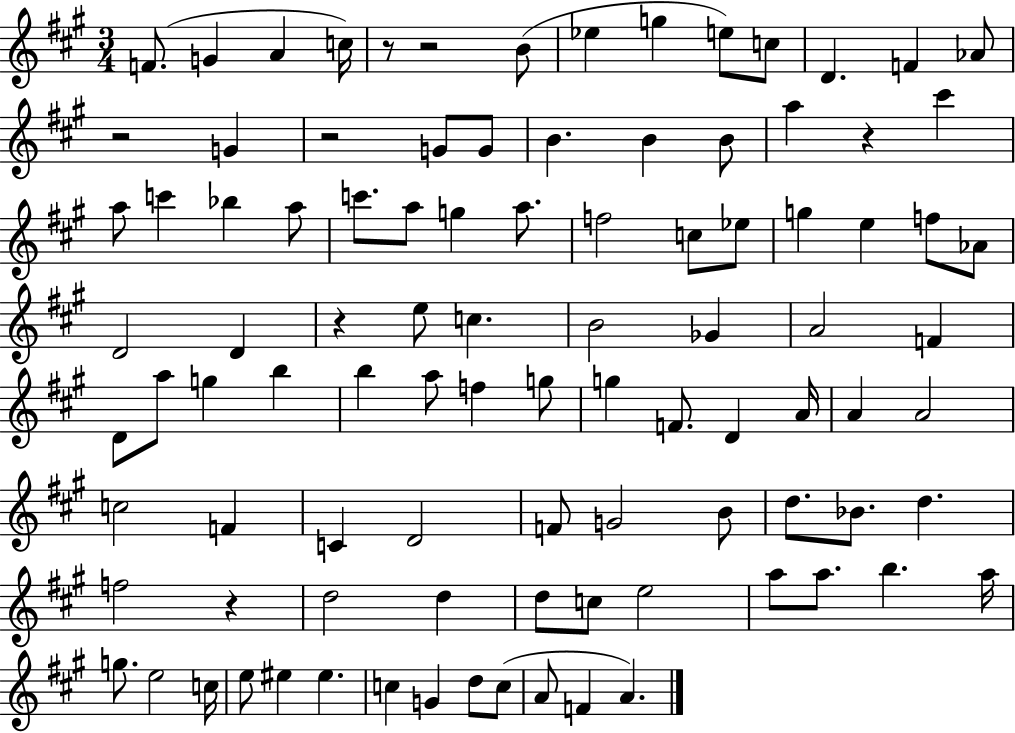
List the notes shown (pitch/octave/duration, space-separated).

F4/e. G4/q A4/q C5/s R/e R/h B4/e Eb5/q G5/q E5/e C5/e D4/q. F4/q Ab4/e R/h G4/q R/h G4/e G4/e B4/q. B4/q B4/e A5/q R/q C#6/q A5/e C6/q Bb5/q A5/e C6/e. A5/e G5/q A5/e. F5/h C5/e Eb5/e G5/q E5/q F5/e Ab4/e D4/h D4/q R/q E5/e C5/q. B4/h Gb4/q A4/h F4/q D4/e A5/e G5/q B5/q B5/q A5/e F5/q G5/e G5/q F4/e. D4/q A4/s A4/q A4/h C5/h F4/q C4/q D4/h F4/e G4/h B4/e D5/e. Bb4/e. D5/q. F5/h R/q D5/h D5/q D5/e C5/e E5/h A5/e A5/e. B5/q. A5/s G5/e. E5/h C5/s E5/e E#5/q E#5/q. C5/q G4/q D5/e C5/e A4/e F4/q A4/q.